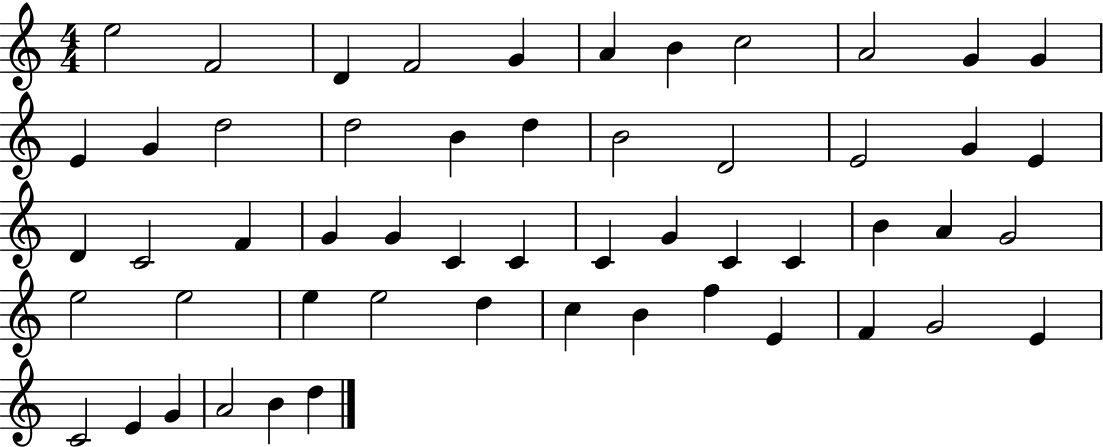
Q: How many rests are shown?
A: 0